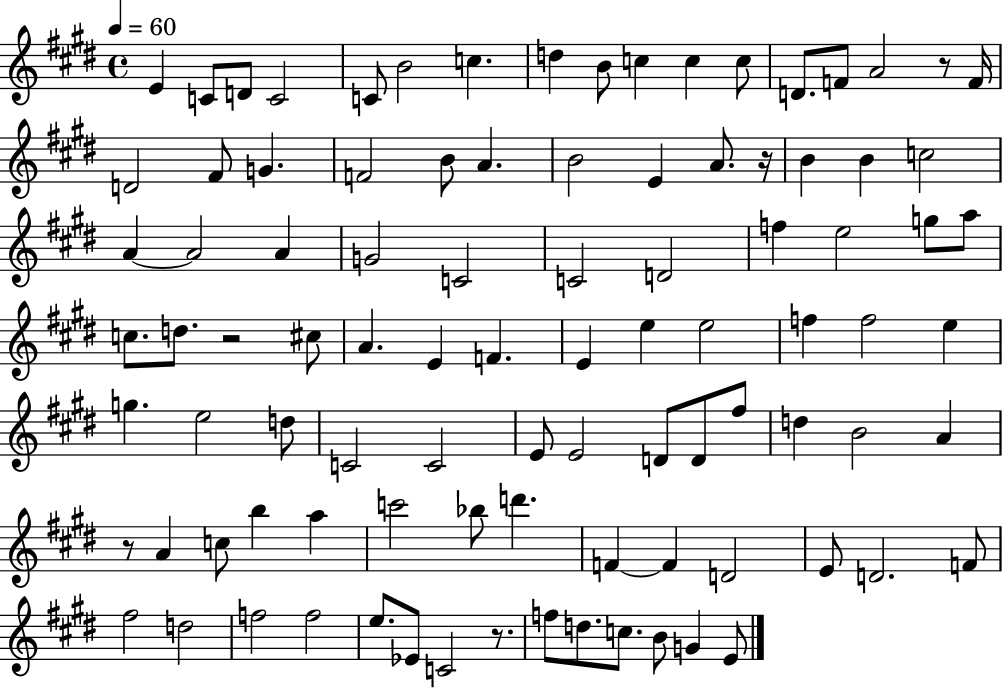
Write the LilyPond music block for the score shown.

{
  \clef treble
  \time 4/4
  \defaultTimeSignature
  \key e \major
  \tempo 4 = 60
  e'4 c'8 d'8 c'2 | c'8 b'2 c''4. | d''4 b'8 c''4 c''4 c''8 | d'8. f'8 a'2 r8 f'16 | \break d'2 fis'8 g'4. | f'2 b'8 a'4. | b'2 e'4 a'8. r16 | b'4 b'4 c''2 | \break a'4~ a'2 a'4 | g'2 c'2 | c'2 d'2 | f''4 e''2 g''8 a''8 | \break c''8. d''8. r2 cis''8 | a'4. e'4 f'4. | e'4 e''4 e''2 | f''4 f''2 e''4 | \break g''4. e''2 d''8 | c'2 c'2 | e'8 e'2 d'8 d'8 fis''8 | d''4 b'2 a'4 | \break r8 a'4 c''8 b''4 a''4 | c'''2 bes''8 d'''4. | f'4~ f'4 d'2 | e'8 d'2. f'8 | \break fis''2 d''2 | f''2 f''2 | e''8. ees'8 c'2 r8. | f''8 d''8. c''8. b'8 g'4 e'8 | \break \bar "|."
}